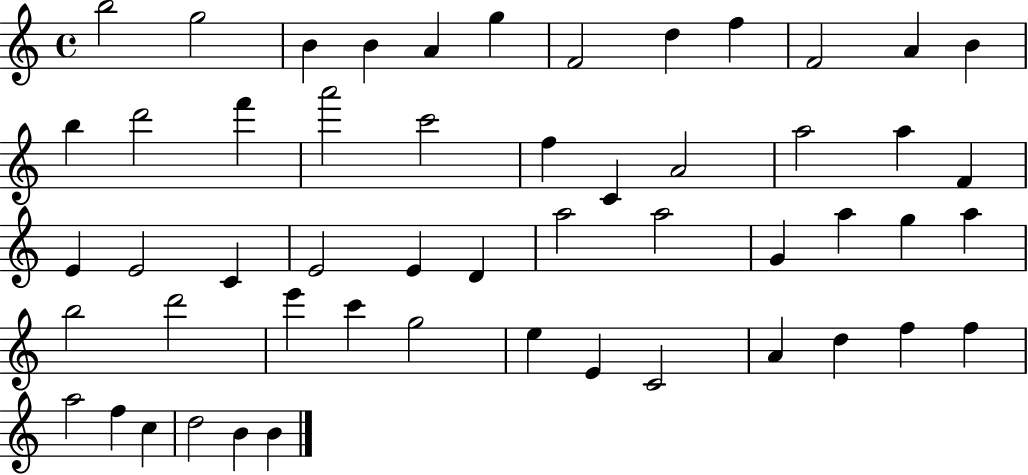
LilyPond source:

{
  \clef treble
  \time 4/4
  \defaultTimeSignature
  \key c \major
  b''2 g''2 | b'4 b'4 a'4 g''4 | f'2 d''4 f''4 | f'2 a'4 b'4 | \break b''4 d'''2 f'''4 | a'''2 c'''2 | f''4 c'4 a'2 | a''2 a''4 f'4 | \break e'4 e'2 c'4 | e'2 e'4 d'4 | a''2 a''2 | g'4 a''4 g''4 a''4 | \break b''2 d'''2 | e'''4 c'''4 g''2 | e''4 e'4 c'2 | a'4 d''4 f''4 f''4 | \break a''2 f''4 c''4 | d''2 b'4 b'4 | \bar "|."
}